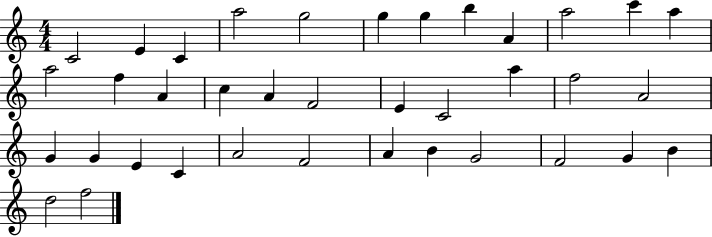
C4/h E4/q C4/q A5/h G5/h G5/q G5/q B5/q A4/q A5/h C6/q A5/q A5/h F5/q A4/q C5/q A4/q F4/h E4/q C4/h A5/q F5/h A4/h G4/q G4/q E4/q C4/q A4/h F4/h A4/q B4/q G4/h F4/h G4/q B4/q D5/h F5/h